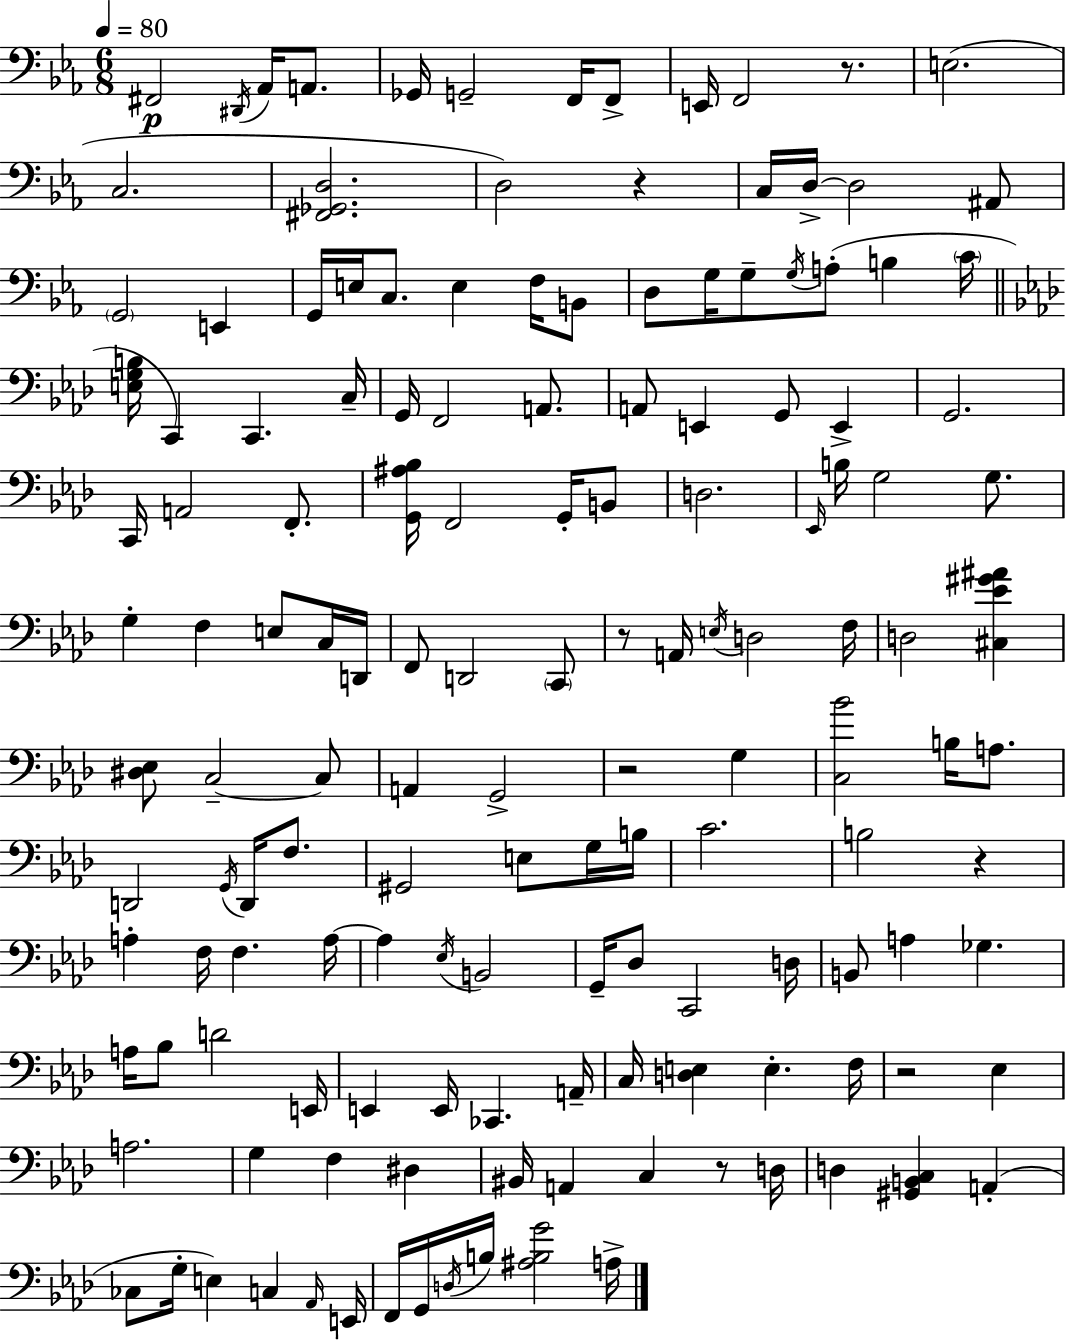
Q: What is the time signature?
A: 6/8